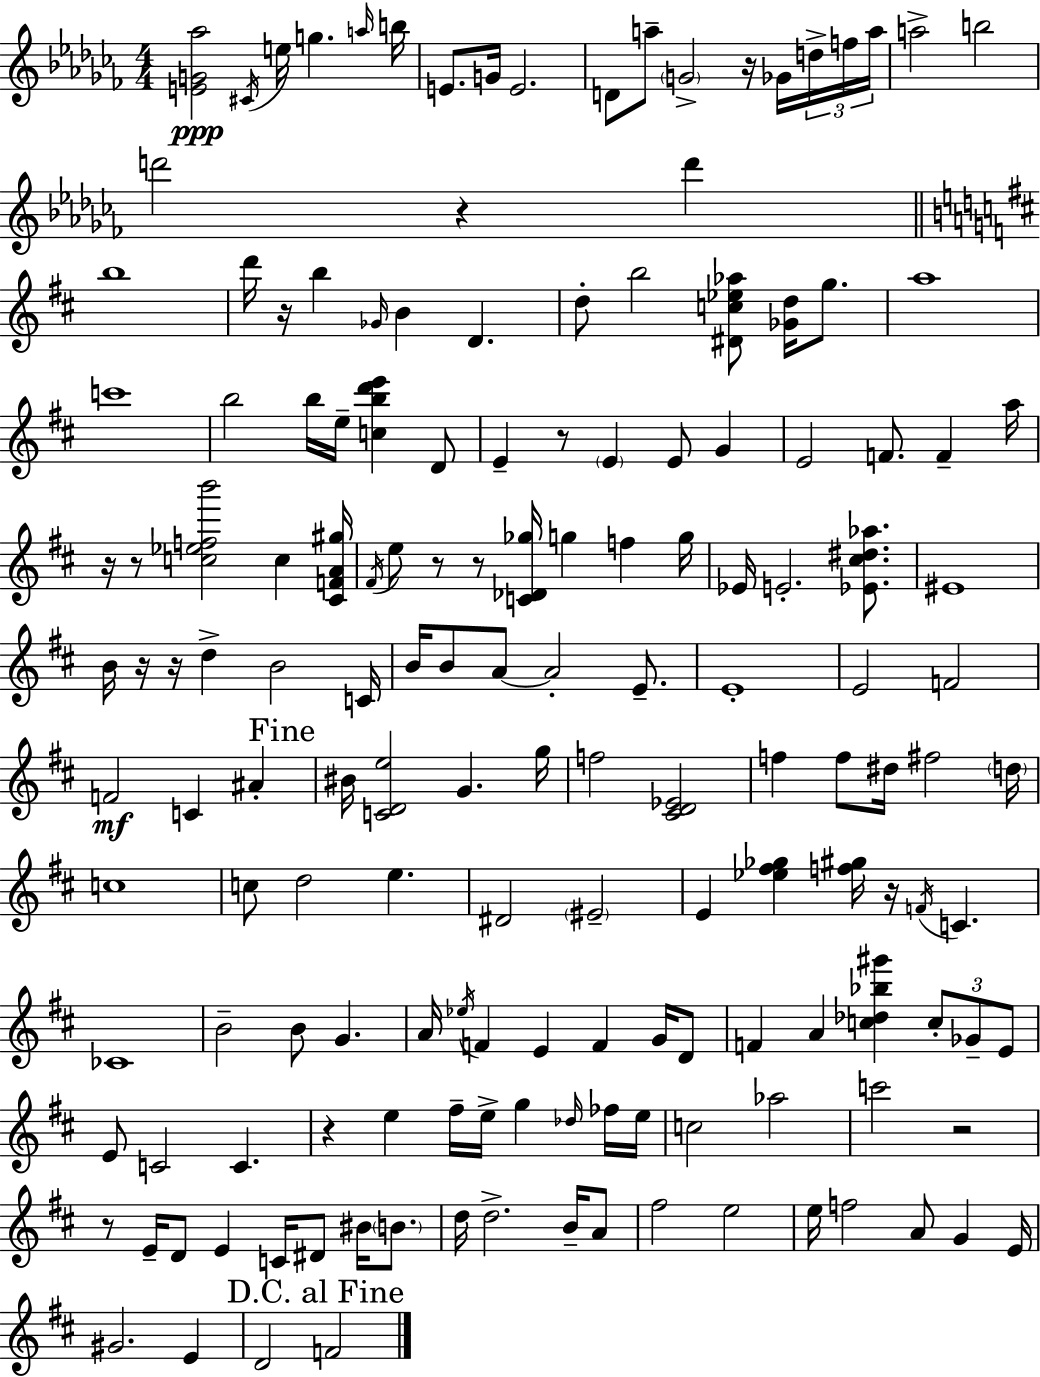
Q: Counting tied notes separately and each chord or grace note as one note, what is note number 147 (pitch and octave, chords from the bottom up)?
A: D4